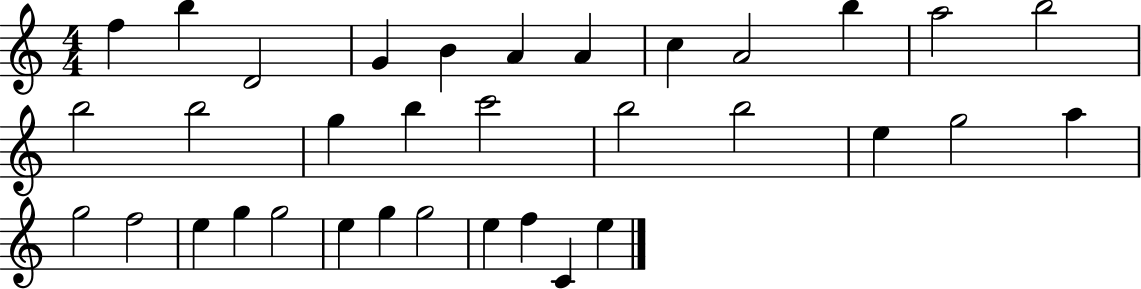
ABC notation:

X:1
T:
M:4/4
L:1/8
K:C
f2 b2 D4 | G2 B2 A2 A2 | c2 A4 b2 | a4 b4 |
b4 b4 | g2 b2 c'4 | b4 b4 | e2 g4 a2 |
g4 f4 | e2 g2 g4 | e2 g2 g4 | e2 f2 C2 e2 |]